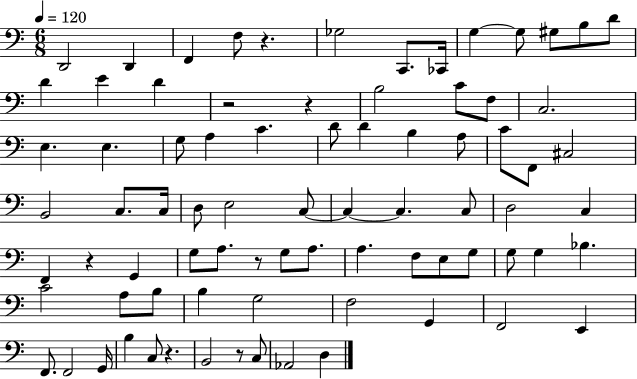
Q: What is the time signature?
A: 6/8